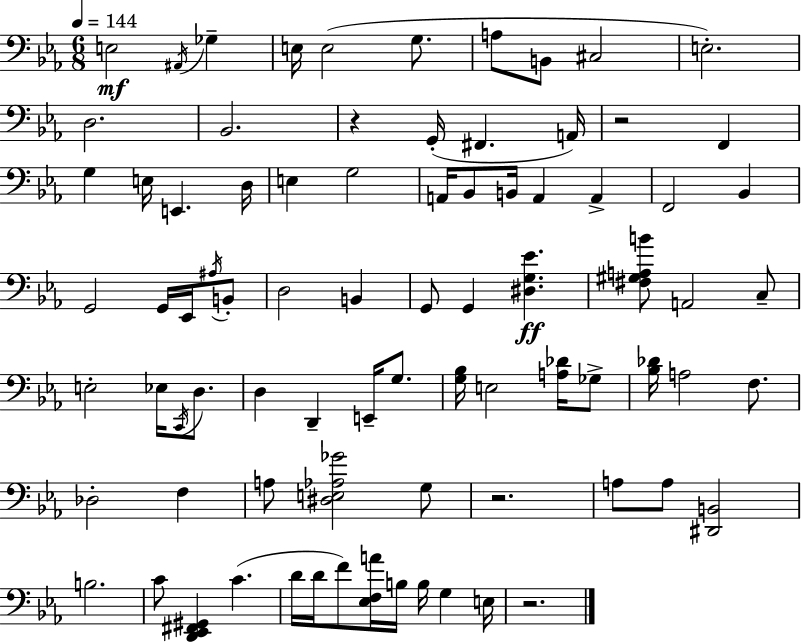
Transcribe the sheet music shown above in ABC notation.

X:1
T:
M:6/8
L:1/8
Q:1/4=144
K:Cm clef=bass
!mf!=E,4 {/^A,,/2} !tenuto!_G,2 | =E,/2 (=E,4 G,3/2 | =A, =B,, ^C,4 | .=E,6) |
D,6 | B,,6 | z2 (.G,,/2 ^F,,3 =A,,/2) | z4 F,,2 |
G,2 =E,/2 =E,,3 D,/2 | =E,2 G,4 | =A,,/2 B,, =B,,/2 =A,,2 !accent!=A,,2 | F,,4 B,,2 |
G,,4 G,,/2 E,,/2 {/^A,/2} .=B,, | D,4 =B,,2 | G,, G,,2 !ff![^D,G,E]3 | [^F,^G,=A,=B] =A,,4 !tenuto!C, |
.=E,4 _E,/2 {/C,,/2} D,3/2 | D,2 !tenuto!D,,2 !tenuto!=E,,/2 G,3/2 | [G,B,]/2 =E,4 [=A,_D]/2 !accent!_G, | [B,_D]/2 =A,4 F,3/2 |
._D,4 F,2 | =A, [^D,=E,_A,_G]4 =G, | z6 | =A, =A, [^D,,=B,,]4 |
=B,6 | C [D,,E,,^F,,^G,,]2 (C3 | D/2 D/2 F) [E,F,=A]/2 =B,/2 =B,/2 G,2 =E,/2 | z6 |]